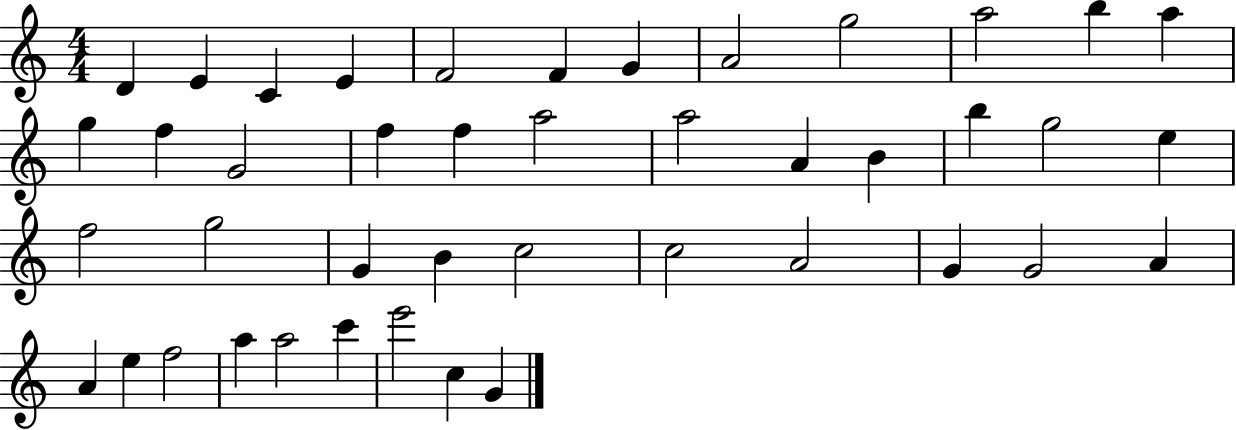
D4/q E4/q C4/q E4/q F4/h F4/q G4/q A4/h G5/h A5/h B5/q A5/q G5/q F5/q G4/h F5/q F5/q A5/h A5/h A4/q B4/q B5/q G5/h E5/q F5/h G5/h G4/q B4/q C5/h C5/h A4/h G4/q G4/h A4/q A4/q E5/q F5/h A5/q A5/h C6/q E6/h C5/q G4/q